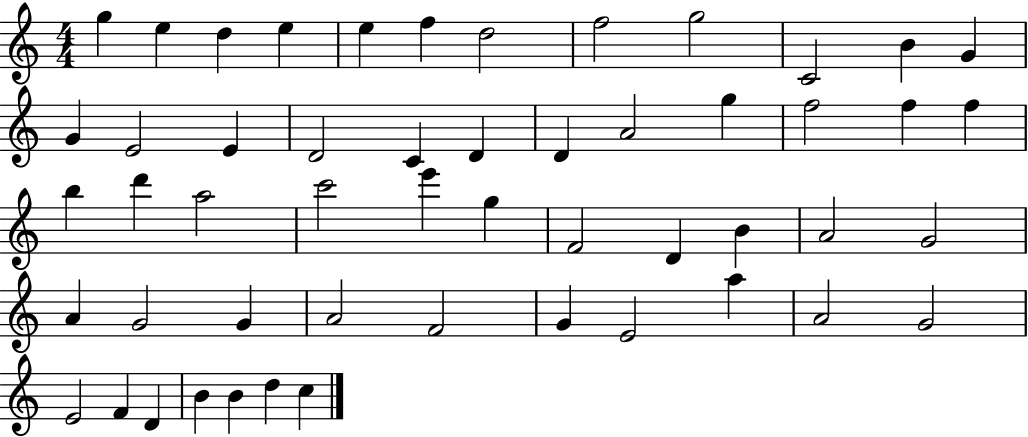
{
  \clef treble
  \numericTimeSignature
  \time 4/4
  \key c \major
  g''4 e''4 d''4 e''4 | e''4 f''4 d''2 | f''2 g''2 | c'2 b'4 g'4 | \break g'4 e'2 e'4 | d'2 c'4 d'4 | d'4 a'2 g''4 | f''2 f''4 f''4 | \break b''4 d'''4 a''2 | c'''2 e'''4 g''4 | f'2 d'4 b'4 | a'2 g'2 | \break a'4 g'2 g'4 | a'2 f'2 | g'4 e'2 a''4 | a'2 g'2 | \break e'2 f'4 d'4 | b'4 b'4 d''4 c''4 | \bar "|."
}